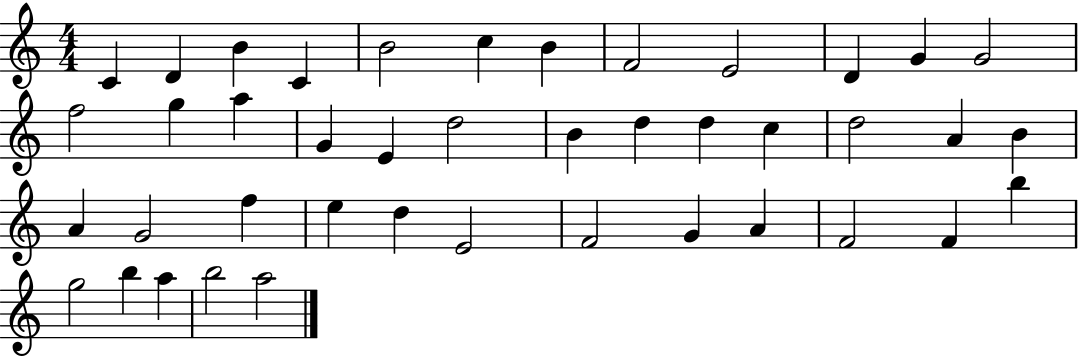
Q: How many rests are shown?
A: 0